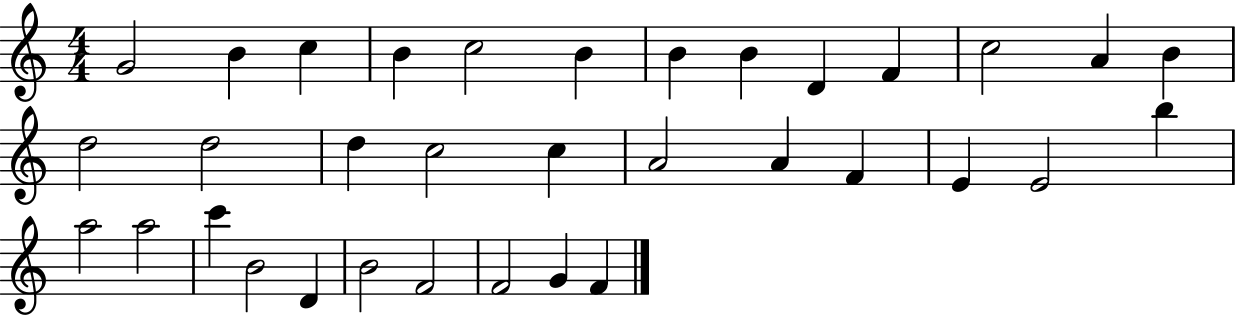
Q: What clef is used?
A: treble